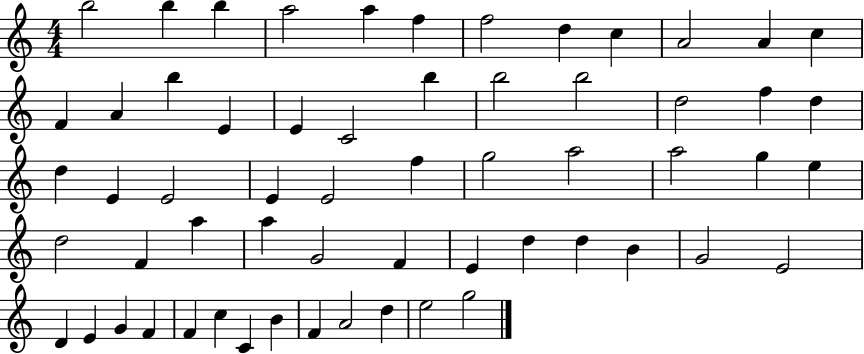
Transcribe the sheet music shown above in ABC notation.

X:1
T:
M:4/4
L:1/8
K:C
b4 b2 b2 | a4 a2 f2 | f4 d2 c2 | A4 A2 c2 |
F2 A2 b2 E2 | E2 C4 b2 | b4 b4 | d4 f2 d2 |
d2 E2 E4 | E2 E4 f2 | g4 a4 | a4 g2 e2 |
d4 F2 a2 | a2 G4 F2 | E2 d2 d2 B2 | G4 E4 |
D2 E2 G2 F2 | F2 c2 C2 B2 | F2 A4 d2 | e4 g4 |]